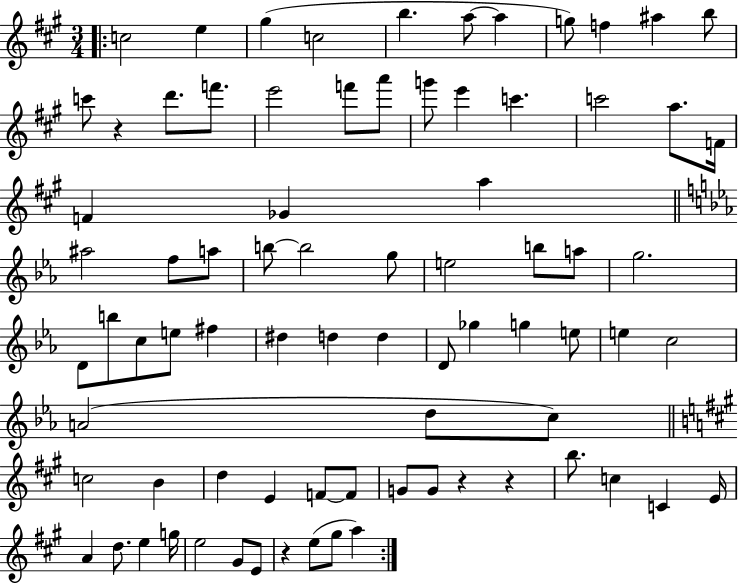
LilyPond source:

{
  \clef treble
  \numericTimeSignature
  \time 3/4
  \key a \major
  \repeat volta 2 { \bar ".|:" c''2 e''4 | gis''4( c''2 | b''4. a''8~ a''4 | g''8) f''4 ais''4 b''8 | \break c'''8 r4 d'''8. f'''8. | e'''2 f'''8 a'''8 | g'''8 e'''4 c'''4. | c'''2 a''8. f'16 | \break f'4 ges'4 a''4 | \bar "||" \break \key c \minor ais''2 f''8 a''8 | b''8~ b''2 g''8 | e''2 b''8 a''8 | g''2. | \break d'8 b''8 c''8 e''8 fis''4 | dis''4 d''4 d''4 | d'8 ges''4 g''4 e''8 | e''4 c''2 | \break a'2( d''8 c''8) | \bar "||" \break \key a \major c''2 b'4 | d''4 e'4 f'8~ f'8 | g'8 g'8 r4 r4 | b''8. c''4 c'4 e'16 | \break a'4 d''8. e''4 g''16 | e''2 gis'8 e'8 | r4 e''8( gis''8 a''4) | }
}